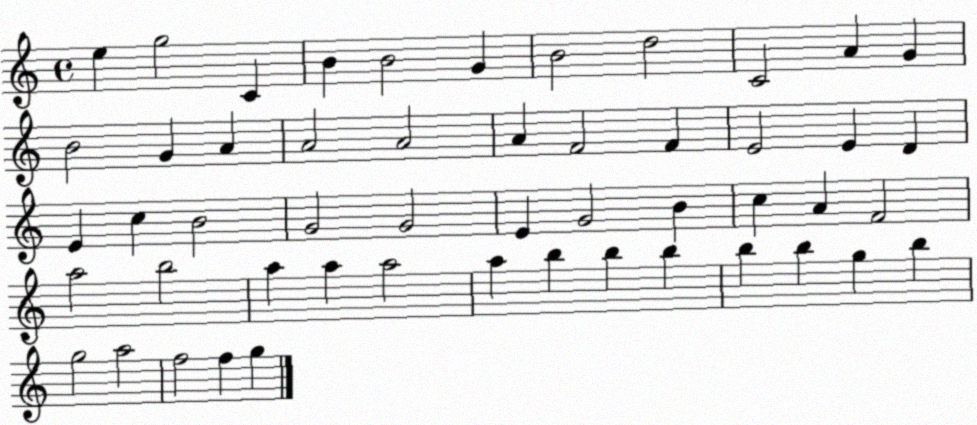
X:1
T:
M:C
L:1/8
K:C
e2 g4 C2 | B2 B4 G2 | B4 d4 | C4 A2 G2 |
B4 G2 A2 | A4 A4 | A2 F4 F2 | E4 E2 D2 |
E2 c2 B4 | G4 G4 | E2 G4 B2 | c2 A2 F4 |
a4 b4 | a2 a2 a4 | a2 b2 b2 b2 | b2 b2 g2 b2 |
g4 a4 | f4 f2 g2 |]